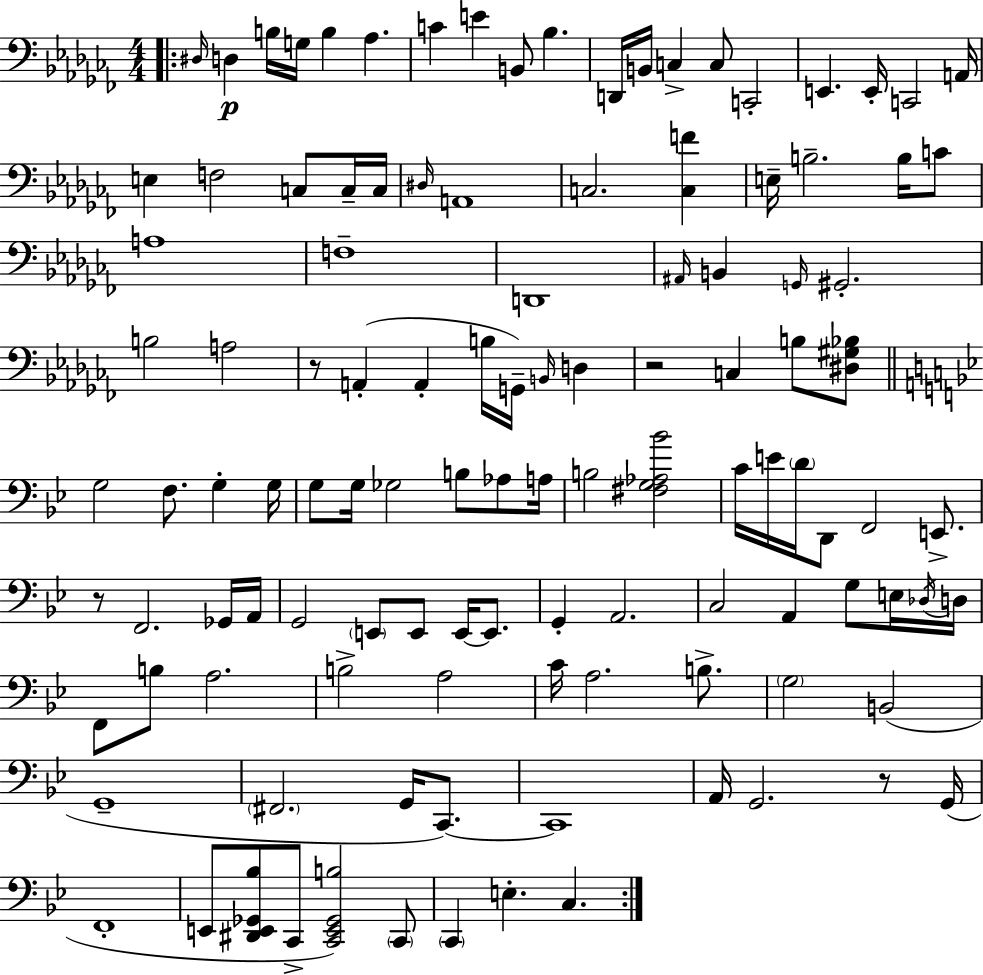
{D#3/s} D3/q B3/s G3/s B3/q Ab3/q. C4/q E4/q B2/e Bb3/q. D2/s B2/s C3/q C3/e C2/h E2/q. E2/s C2/h A2/s E3/q F3/h C3/e C3/s C3/s {D#3/s} A2/w C3/h. [C3,F4]/q E3/s B3/h. B3/s C4/e A3/w F3/w D2/w {A#2/s} B2/q {G2/s} G#2/h. B3/h A3/h R/e A2/q A2/q B3/s G2/s {B2/s} D3/q R/h C3/q B3/e [D#3,G#3,Bb3]/e G3/h F3/e. G3/q G3/s G3/e G3/s Gb3/h B3/e Ab3/e A3/s B3/h [F#3,G3,Ab3,Bb4]/h C4/s E4/s D4/s D2/e F2/h E2/e. R/e F2/h. Gb2/s A2/s G2/h E2/e E2/e E2/s E2/e. G2/q A2/h. C3/h A2/q G3/e E3/s {Db3/s} D3/s F2/e B3/e A3/h. B3/h A3/h C4/s A3/h. B3/e. G3/h B2/h G2/w F#2/h. G2/s C2/e. C2/w A2/s G2/h. R/e G2/s F2/w E2/e [D#2,E2,Gb2,Bb3]/e C2/e [C2,E2,Gb2,B3]/h C2/e C2/q E3/q. C3/q.